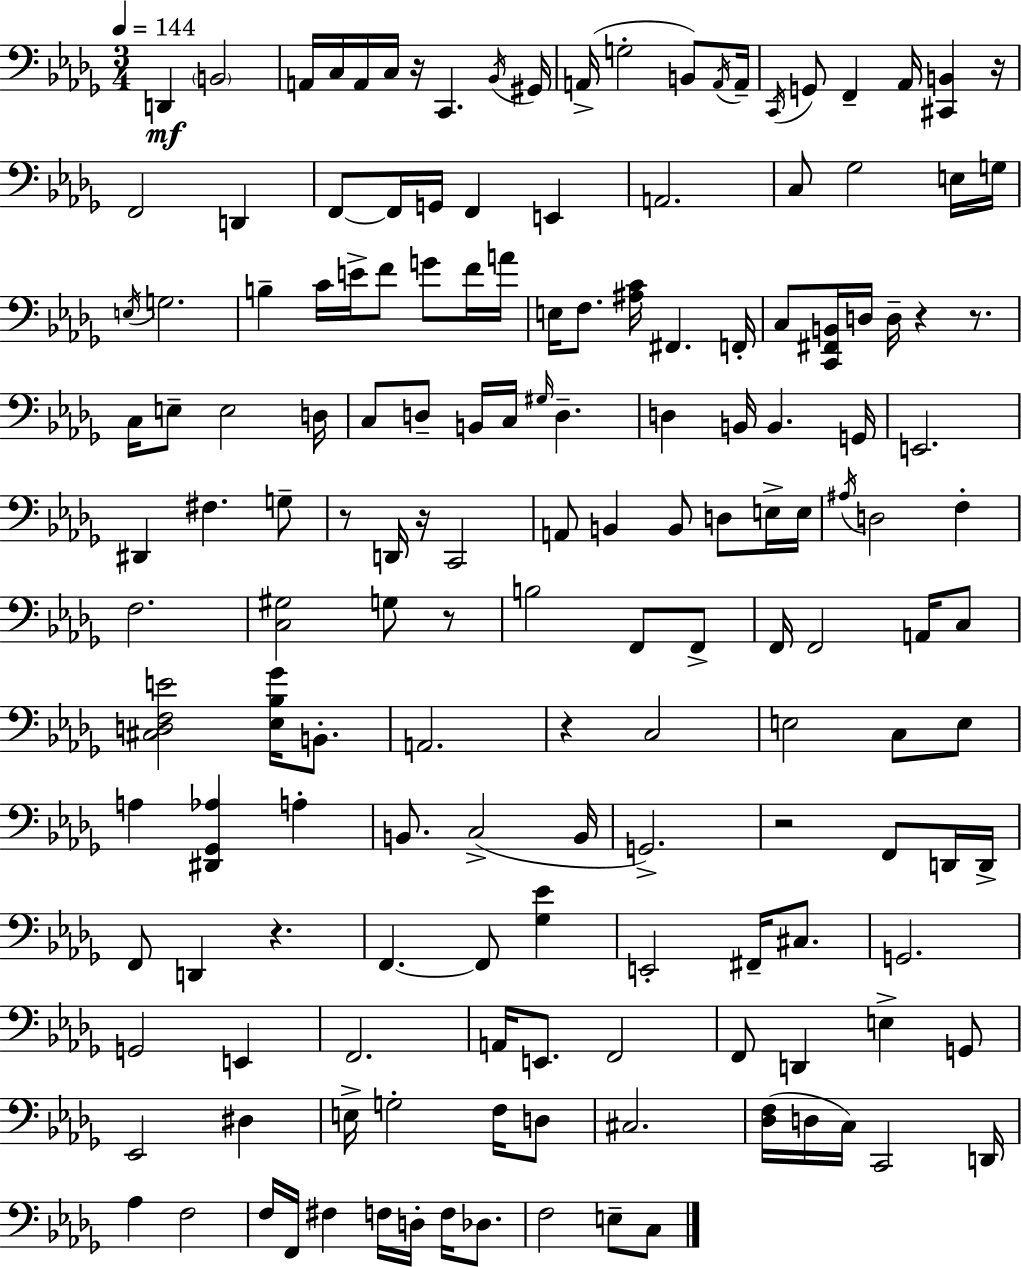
D2/q B2/h A2/s C3/s A2/s C3/s R/s C2/q. {Bb2/s} G#2/s A2/s G3/h B2/e {A2/s} A2/s {C2/s} G2/e F2/q Ab2/s [C#2,B2]/q R/s F2/h D2/q F2/e F2/s G2/s F2/q E2/q A2/h. C3/e Gb3/h E3/s G3/s {E3/s} G3/h. B3/q C4/s E4/s F4/e G4/e F4/s A4/s E3/s F3/e. [A#3,C4]/s F#2/q. F2/s C3/e [C2,F#2,B2]/s D3/s D3/s R/q R/e. C3/s E3/e E3/h D3/s C3/e D3/e B2/s C3/s {G#3/s} D3/q. D3/q B2/s B2/q. G2/s E2/h. D#2/q F#3/q. G3/e R/e D2/s R/s C2/h A2/e B2/q B2/e D3/e E3/s E3/s {A#3/s} D3/h F3/q F3/h. [C3,G#3]/h G3/e R/e B3/h F2/e F2/e F2/s F2/h A2/s C3/e [C#3,D3,F3,E4]/h [Eb3,Bb3,Gb4]/s B2/e. A2/h. R/q C3/h E3/h C3/e E3/e A3/q [D#2,Gb2,Ab3]/q A3/q B2/e. C3/h B2/s G2/h. R/h F2/e D2/s D2/s F2/e D2/q R/q. F2/q. F2/e [Gb3,Eb4]/q E2/h F#2/s C#3/e. G2/h. G2/h E2/q F2/h. A2/s E2/e. F2/h F2/e D2/q E3/q G2/e Eb2/h D#3/q E3/s G3/h F3/s D3/e C#3/h. [Db3,F3]/s D3/s C3/s C2/h D2/s Ab3/q F3/h F3/s F2/s F#3/q F3/s D3/s F3/s Db3/e. F3/h E3/e C3/e